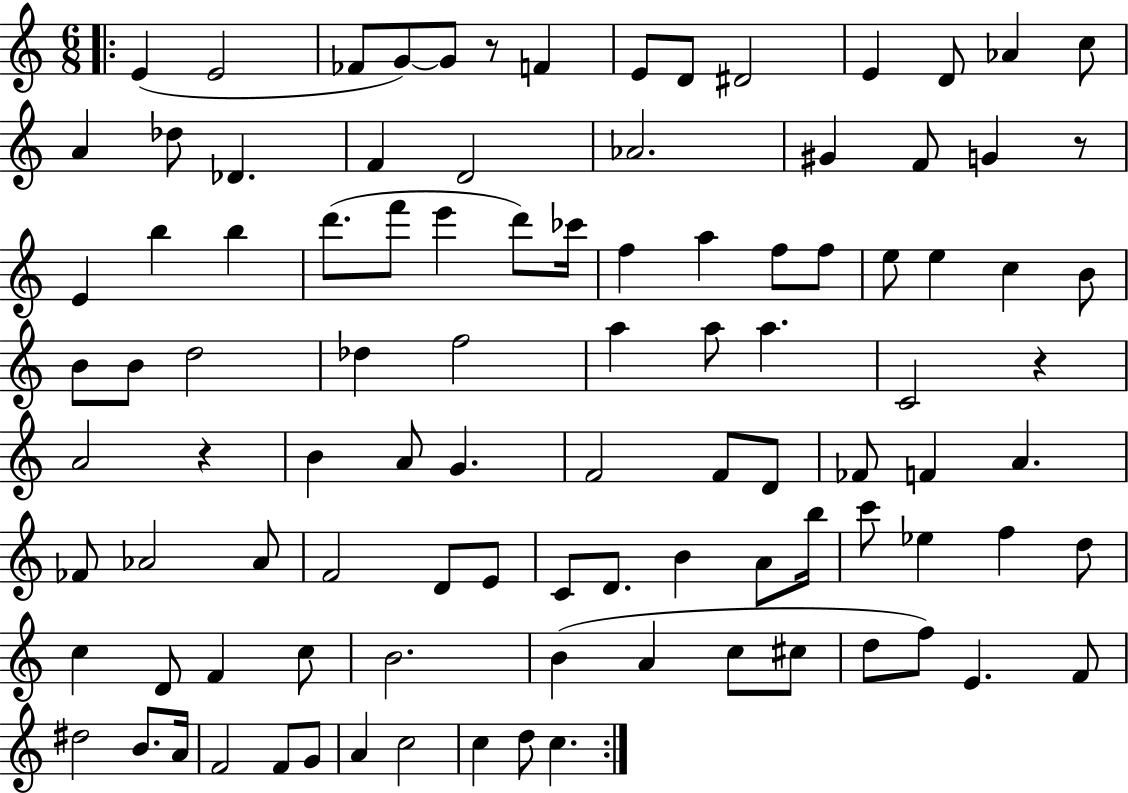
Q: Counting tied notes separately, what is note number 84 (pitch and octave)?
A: E4